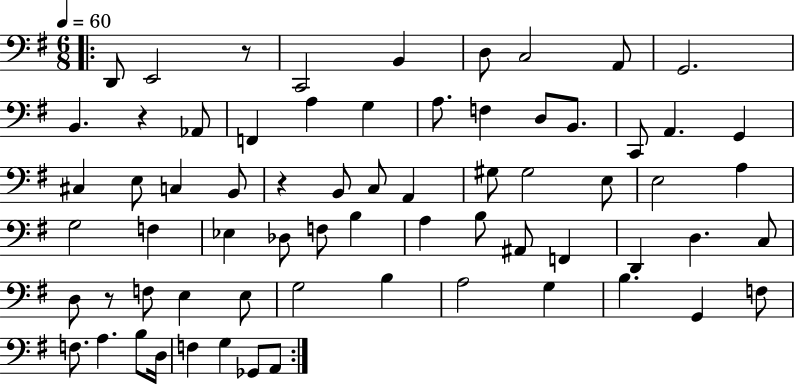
X:1
T:
M:6/8
L:1/8
Q:1/4=60
K:G clef=bass
|: D,, E,,4 z | C,,4 B,,2 | D, C,4 A,, | G,,6 |
B,,3 z2 _A,, | =F,,2 A,2 G,2 | A,3/2 =F,2 D, B,,3/2 | C,, A,,3 G,,2 |
^C,2 E, =C,2 B,, | z2 B,, C, A,,2 | ^G, ^G,4 E, | E,4 A,2 |
G,4 =F,2 | _E,2 _D, =F, B,2 | A,2 B, ^A,, =F,,2 | D,,2 D,3 C, |
D, z =F, E,2 E, | G,4 B,2 | A,4 G,2 | B,3 G,,2 =F, |
=F,3/2 A,3 B, D,/2 | =F,2 G,2 _G,, A,, :|